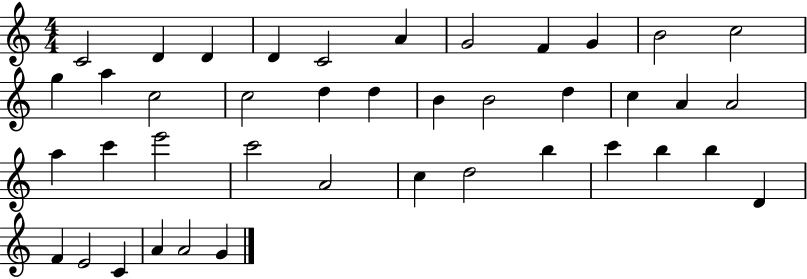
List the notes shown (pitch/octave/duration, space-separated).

C4/h D4/q D4/q D4/q C4/h A4/q G4/h F4/q G4/q B4/h C5/h G5/q A5/q C5/h C5/h D5/q D5/q B4/q B4/h D5/q C5/q A4/q A4/h A5/q C6/q E6/h C6/h A4/h C5/q D5/h B5/q C6/q B5/q B5/q D4/q F4/q E4/h C4/q A4/q A4/h G4/q